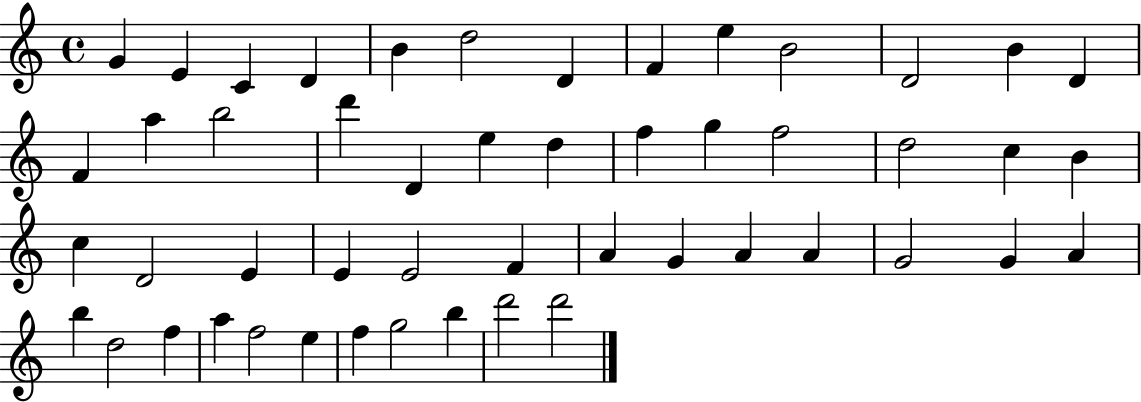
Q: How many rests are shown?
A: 0